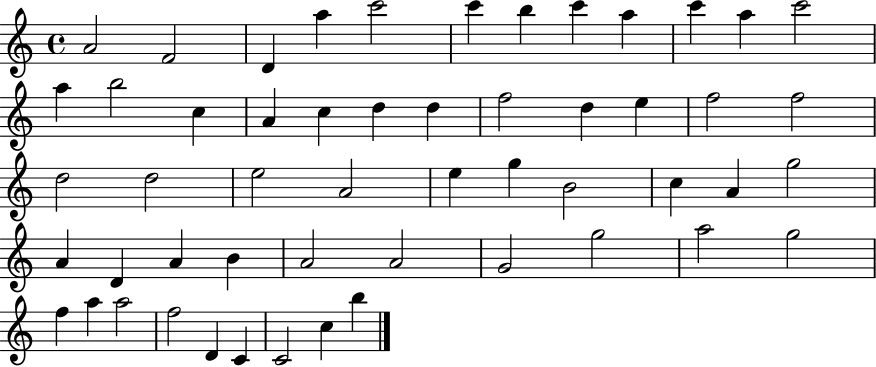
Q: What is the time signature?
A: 4/4